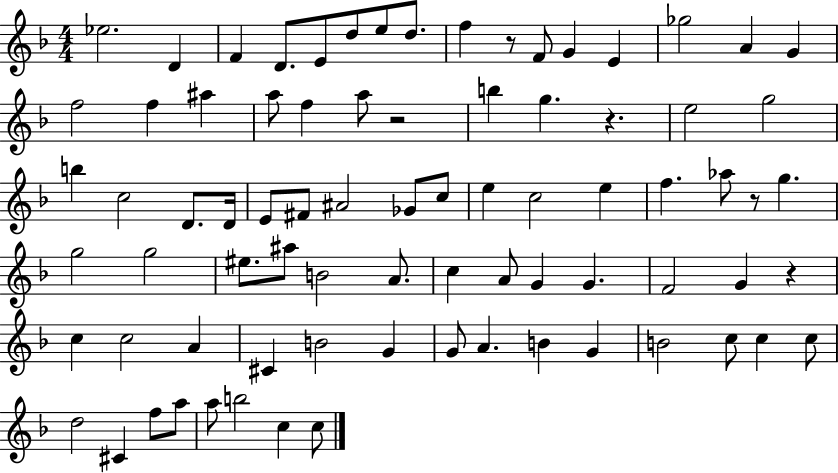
{
  \clef treble
  \numericTimeSignature
  \time 4/4
  \key f \major
  ees''2. d'4 | f'4 d'8. e'8 d''8 e''8 d''8. | f''4 r8 f'8 g'4 e'4 | ges''2 a'4 g'4 | \break f''2 f''4 ais''4 | a''8 f''4 a''8 r2 | b''4 g''4. r4. | e''2 g''2 | \break b''4 c''2 d'8. d'16 | e'8 fis'8 ais'2 ges'8 c''8 | e''4 c''2 e''4 | f''4. aes''8 r8 g''4. | \break g''2 g''2 | eis''8. ais''8 b'2 a'8. | c''4 a'8 g'4 g'4. | f'2 g'4 r4 | \break c''4 c''2 a'4 | cis'4 b'2 g'4 | g'8 a'4. b'4 g'4 | b'2 c''8 c''4 c''8 | \break d''2 cis'4 f''8 a''8 | a''8 b''2 c''4 c''8 | \bar "|."
}